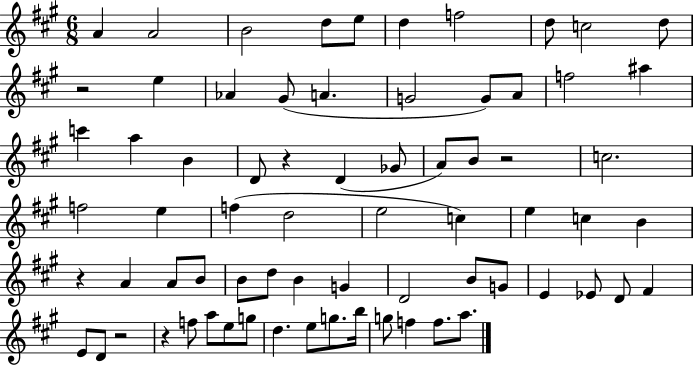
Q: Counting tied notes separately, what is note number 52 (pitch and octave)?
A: E4